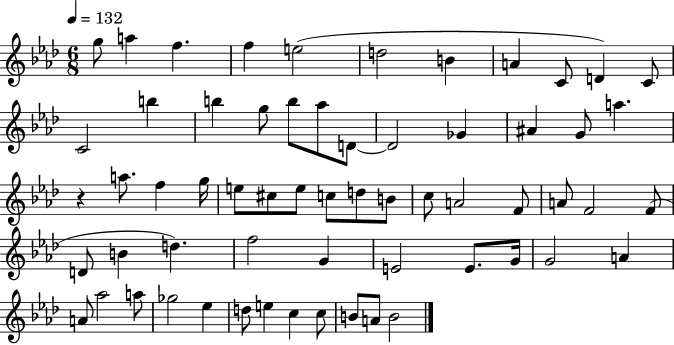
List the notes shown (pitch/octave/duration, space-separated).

G5/e A5/q F5/q. F5/q E5/h D5/h B4/q A4/q C4/e D4/q C4/e C4/h B5/q B5/q G5/e B5/e Ab5/e D4/e D4/h Gb4/q A#4/q G4/e A5/q. R/q A5/e. F5/q G5/s E5/e C#5/e E5/e C5/e D5/e B4/e C5/e A4/h F4/e A4/e F4/h F4/e D4/e B4/q D5/q. F5/h G4/q E4/h E4/e. G4/s G4/h A4/q A4/e Ab5/h A5/e Gb5/h Eb5/q D5/e E5/q C5/q C5/e B4/e A4/e B4/h